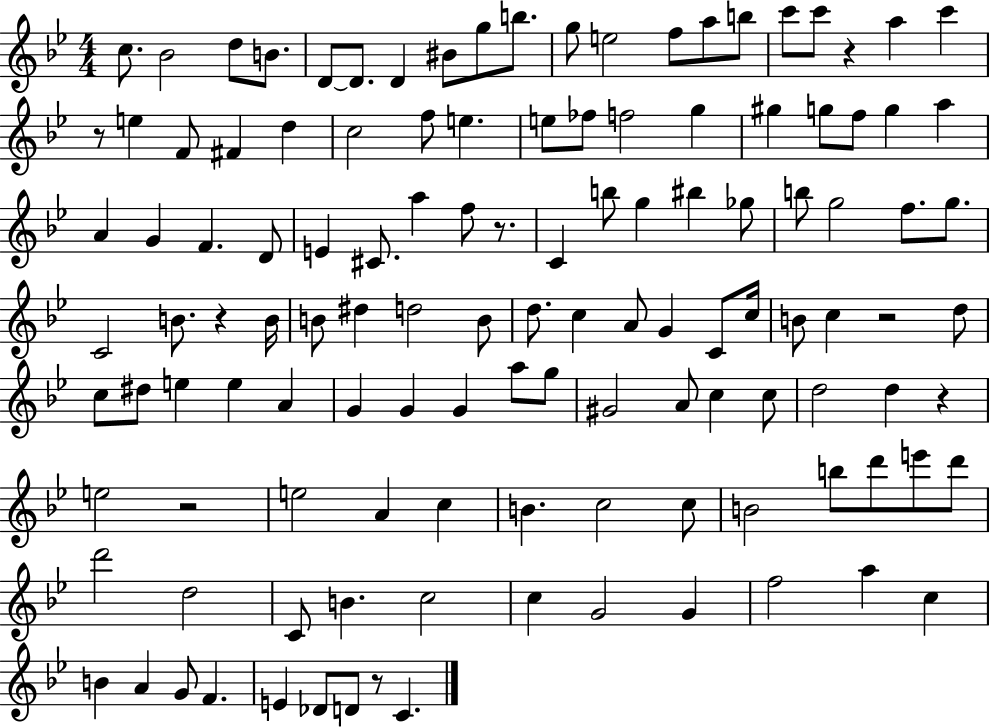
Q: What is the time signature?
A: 4/4